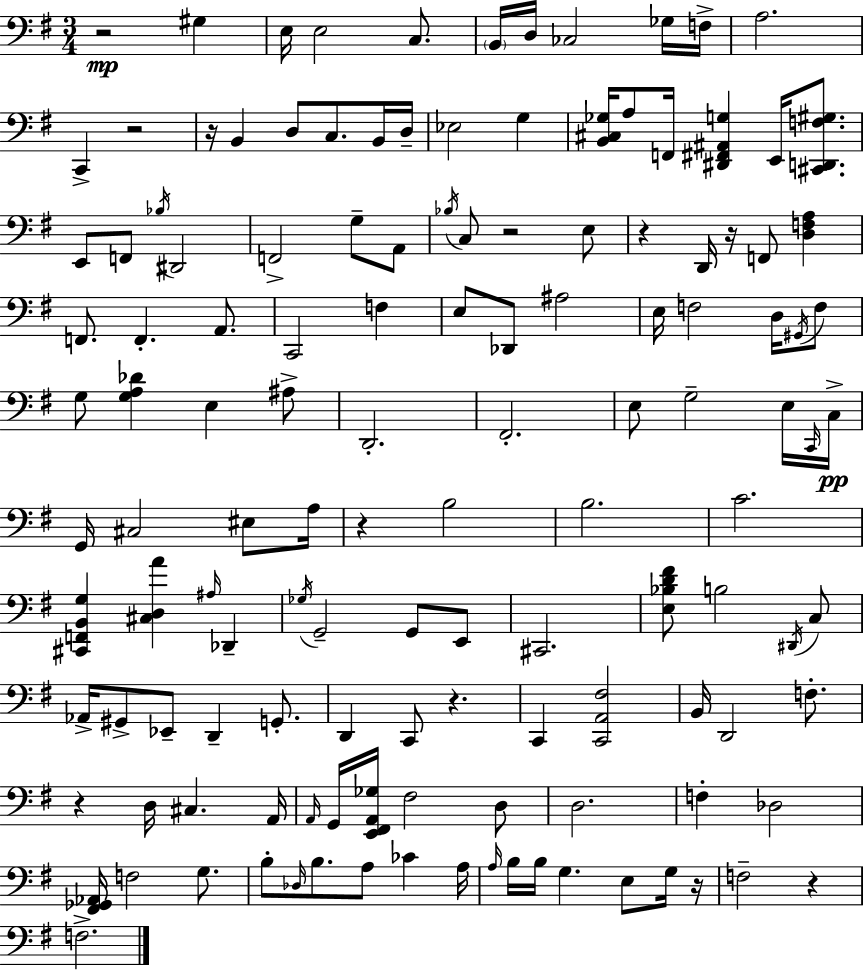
X:1
T:
M:3/4
L:1/8
K:G clef=bass
!mp!z4 ^G,2 | E,/2 E,4 C,3/2 | B,,/2 D,/2 _C,4 _G,/2 !accent!=F,/2 | A,6 |
!accent!C,,2 z4 | z/2 B,,2 D, C,3/2 B,,/2 !tenuto!D,/2 | _E,4 G,2 | [B,,^C,_G,]/2 A, =F,,/2 [^D,,^F,,^A,,=G,]2 E,,/2 [^C,,=D,,=F,^G,]3/2 |
E,, =F,, {/_B,/2} ^D,,4 | !accent!=F,,4 !tenuto!G, A,, | {/_B,/2} C, z4 E, | z2 D,,/2 z/2 =F,, [D,=F,A,]2 |
=F,,3/2 .=F,,3 A,,3/2 | C,,4 =F,2 | E, _D,, ^A,4 | E,/2 =F,4 D,/2 {/^G,,/2} =F, |
G, [G,A,_D]2 E,2 !accent!^A, | .D,,6 | .F,,6 | E, !tenuto!G,4 E,/2 {C,,/2} !pp!!accent!C,/2 |
G,,/2 ^C,4 ^E, A,/2 | z2 B,4 | B,6 | C6 |
[^C,,=F,,B,,G,]2 [^C,D,A]2 {^A,/2} !tenuto!_D,,2 | {/_G,/2} !tenuto!=G,,4 =G,, E,, | ^C,,6 | [E,_B,DF] =B,4 {/^D,,/2} C, |
!accent!_A,,/2 !accent!^G,, !tenuto!_E,, !tenuto!D,,2 .=G,,3/2 | D,,2 C,, z3 | C,,2 [C,,A,,F,]4 | B,,/2 D,,4 .=F,3/2 |
z2 D,/2 ^C,3 A,,/2 | {A,,/2} G,,/2 [E,,F,,A,,_G,]/2 F,4 D, | D,6 | .=F,2 _D,4 |
[F,,_G,,_A,,]/2 =F,4 =G,3/2 | .B, {_D,/2} B,3/2 A, _C2 A,/2 | {A,/2} B,/2 B,/2 G,3 E, G,/2 z/2 | !tenuto!=F,4 z2 |
!accent!=F,6 |]